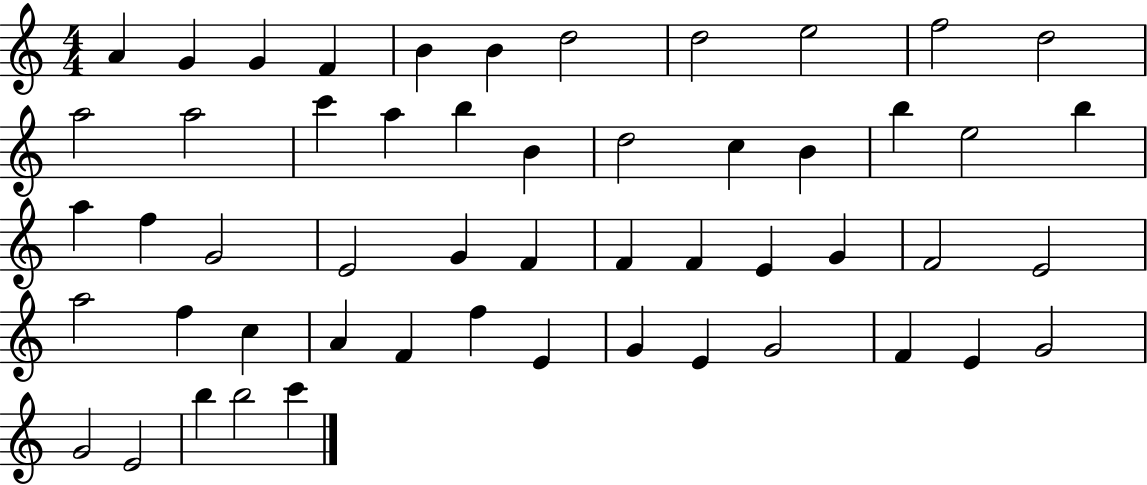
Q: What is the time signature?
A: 4/4